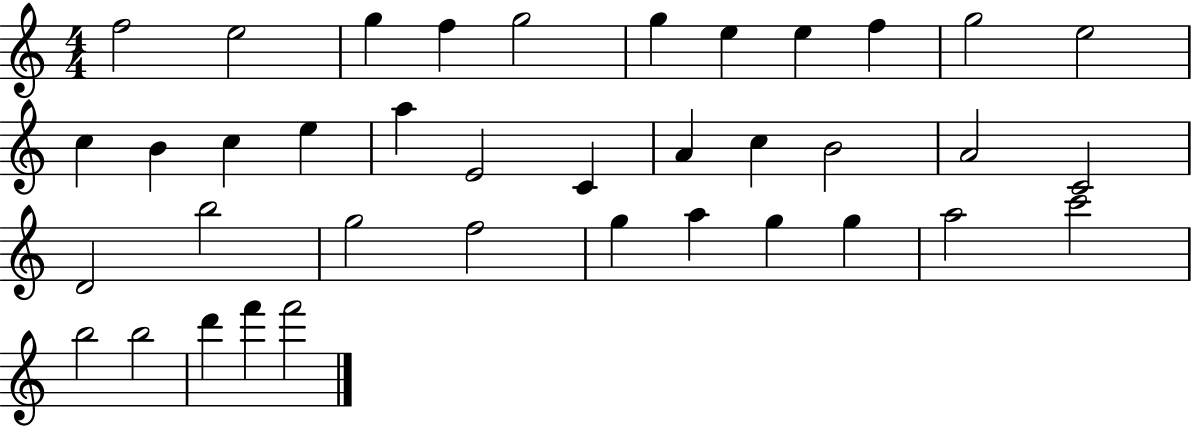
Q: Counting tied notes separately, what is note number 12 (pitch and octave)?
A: C5